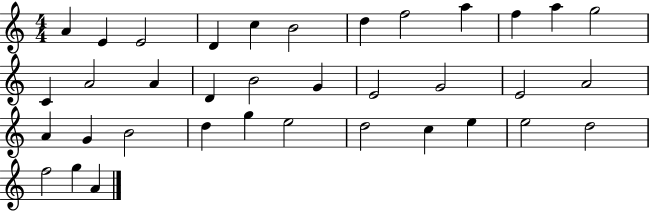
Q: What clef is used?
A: treble